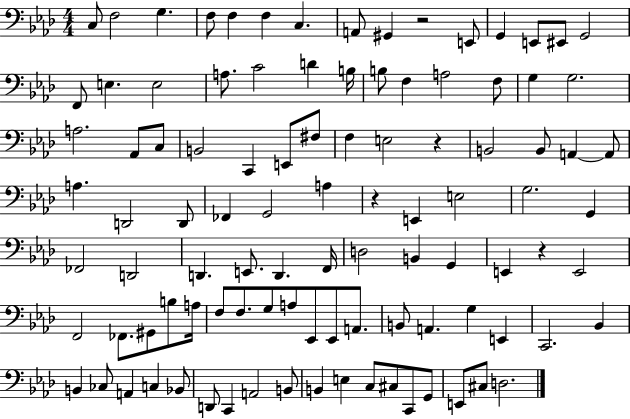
C3/e F3/h G3/q. F3/e F3/q F3/q C3/q. A2/e G#2/q R/h E2/e G2/q E2/e E#2/e G2/h F2/e E3/q. E3/h A3/e. C4/h D4/q B3/s B3/e F3/q A3/h F3/e G3/q G3/h. A3/h. Ab2/e C3/e B2/h C2/q E2/e F#3/e F3/q E3/h R/q B2/h B2/e A2/q A2/e A3/q. D2/h D2/e Fb2/q G2/h A3/q R/q E2/q E3/h G3/h. G2/q Fb2/h D2/h D2/q. E2/e. D2/q. F2/s D3/h B2/q G2/q E2/q R/q E2/h F2/h Fb2/e. G#2/e B3/e A3/s F3/e F3/e. G3/e A3/e Eb2/e Eb2/e A2/e. B2/e A2/q. G3/q E2/q C2/h. Bb2/q B2/q Cb3/e A2/q C3/q Bb2/e D2/e C2/q A2/h B2/e B2/q E3/q C3/e C#3/e C2/e G2/e E2/e C#3/e D3/h.